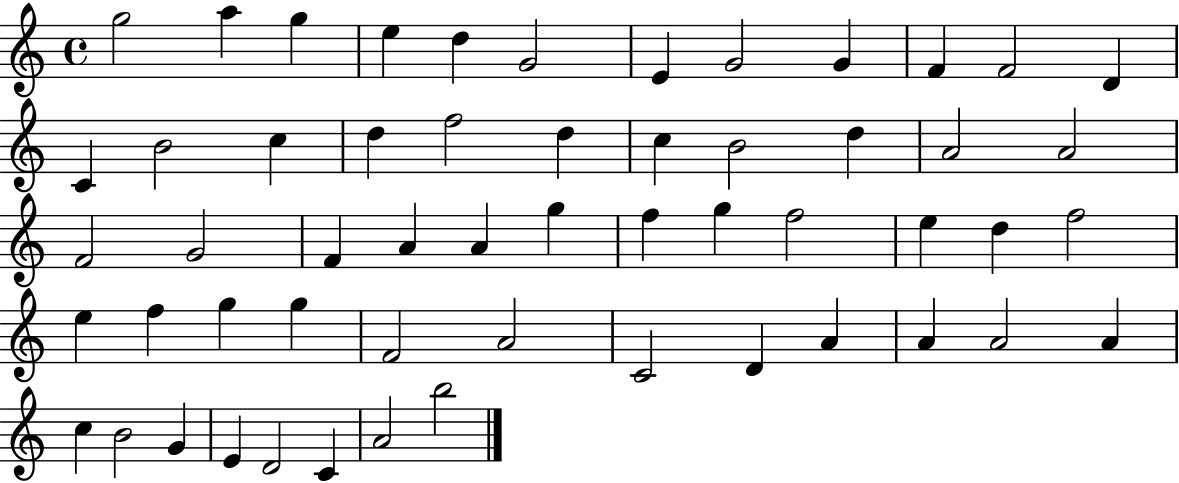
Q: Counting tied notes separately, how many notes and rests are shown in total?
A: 55